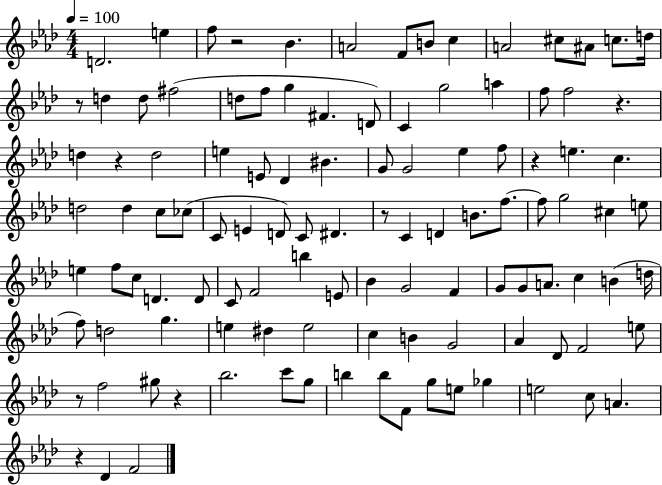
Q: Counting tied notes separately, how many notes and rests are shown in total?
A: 111